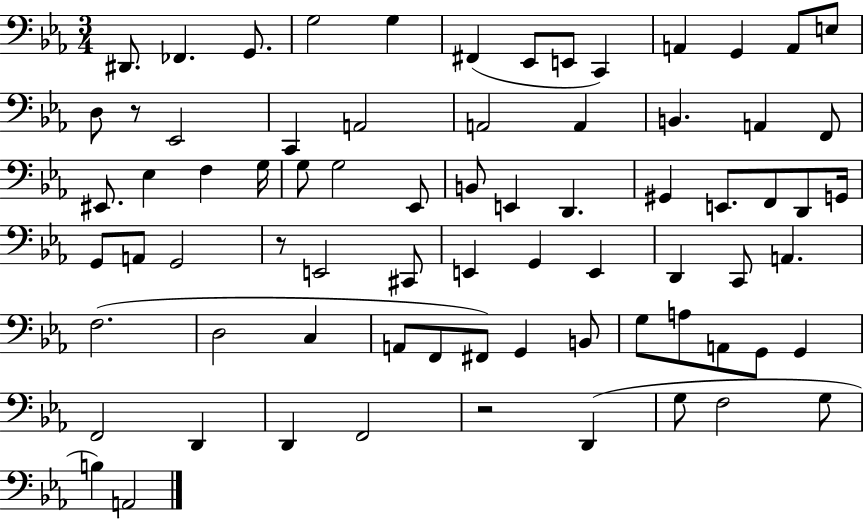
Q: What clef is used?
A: bass